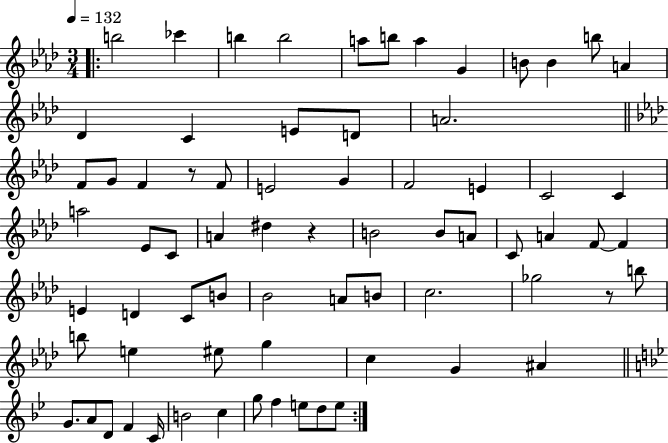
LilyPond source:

{
  \clef treble
  \numericTimeSignature
  \time 3/4
  \key aes \major
  \tempo 4 = 132
  \repeat volta 2 { \bar ".|:" b''2 ces'''4 | b''4 b''2 | a''8 b''8 a''4 g'4 | b'8 b'4 b''8 a'4 | \break des'4 c'4 e'8 d'8 | a'2. | \bar "||" \break \key f \minor f'8 g'8 f'4 r8 f'8 | e'2 g'4 | f'2 e'4 | c'2 c'4 | \break a''2 ees'8 c'8 | a'4 dis''4 r4 | b'2 b'8 a'8 | c'8 a'4 f'8~ f'4 | \break e'4 d'4 c'8 b'8 | bes'2 a'8 b'8 | c''2. | ges''2 r8 b''8 | \break b''8 e''4 eis''8 g''4 | c''4 g'4 ais'4 | \bar "||" \break \key bes \major g'8. a'8 d'8 f'4 c'16 | b'2 c''4 | g''8 f''4 e''8 d''8 e''8 | }
}